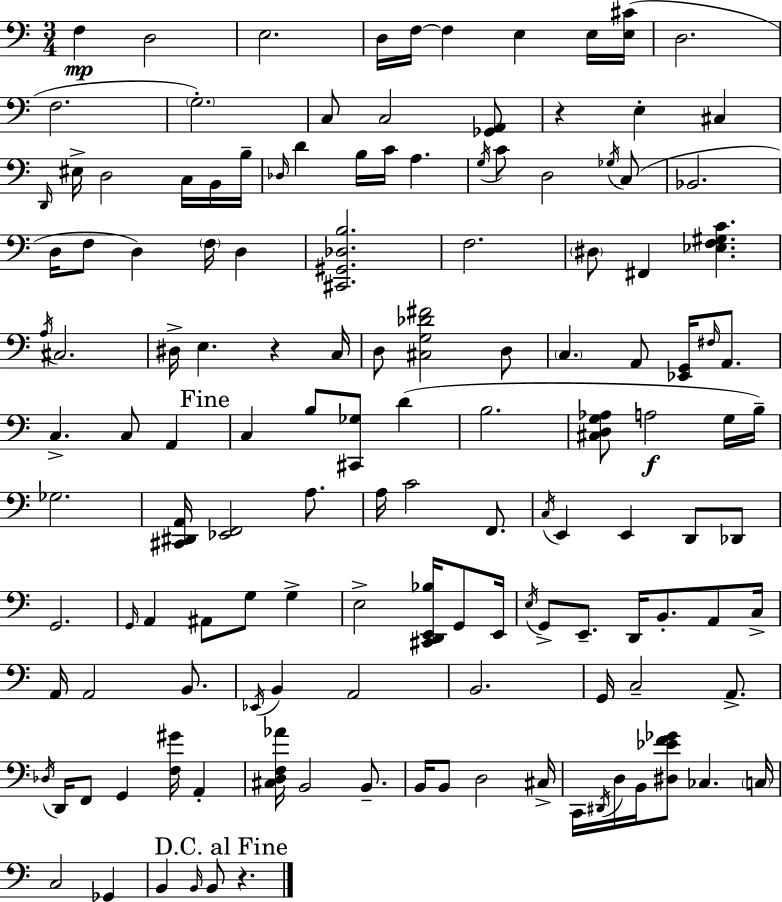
F3/q D3/h E3/h. D3/s F3/s F3/q E3/q E3/s [E3,C#4]/s D3/h. F3/h. G3/h. C3/e C3/h [Gb2,A2]/e R/q E3/q C#3/q {D2/s} E#3/s D3/h C3/s B2/s B3/s {Db3/s} D4/q B3/s C4/s A3/q. {G3/s} C4/e D3/h {Gb3/s} C3/e Bb2/h. D3/s F3/e D3/q F3/s D3/q [C#2,G#2,Db3,B3]/h. F3/h. D#3/e F#2/q [Eb3,F3,G#3,C4]/q. {A3/s} C#3/h. D#3/s E3/q. R/q C3/s D3/e [C#3,G3,Db4,F#4]/h D3/e C3/q. A2/e [Eb2,G2]/s {F#3/s} A2/e. C3/q. C3/e A2/q C3/q B3/e [C#2,Gb3]/e D4/q B3/h. [C#3,D3,G3,Ab3]/e A3/h G3/s B3/s Gb3/h. [C#2,D#2,A2]/s [Eb2,F2]/h A3/e. A3/s C4/h F2/e. {C3/s} E2/q E2/q D2/e Db2/e G2/h. {G2/s} A2/q A#2/e G3/e G3/q E3/h [C#2,D2,E2,Bb3]/s G2/e E2/s {E3/s} G2/e E2/e. D2/s B2/e. A2/e C3/s A2/s A2/h B2/e. {Eb2/s} B2/q A2/h B2/h. G2/s C3/h A2/e. {Db3/s} D2/s F2/e G2/q [F3,G#4]/s A2/q [C#3,D3,F3,Ab4]/s B2/h B2/e. B2/s B2/e D3/h C#3/s C2/s {D#2/s} D3/s B2/s [D#3,Eb4,F4,Gb4]/e Cb3/q. C3/s C3/h Gb2/q B2/q {B2/s} B2/e R/q.